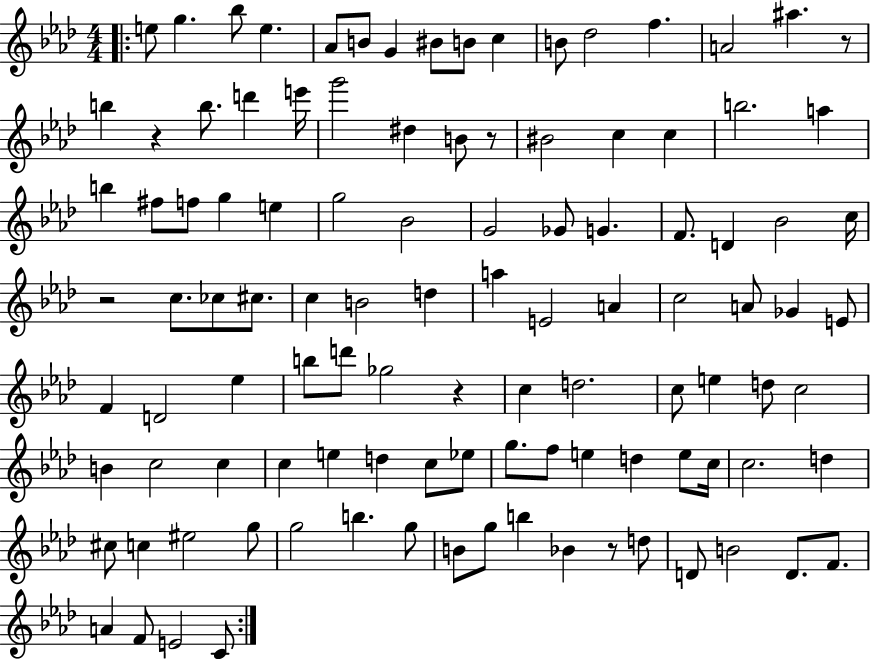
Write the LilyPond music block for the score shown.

{
  \clef treble
  \numericTimeSignature
  \time 4/4
  \key aes \major
  \repeat volta 2 { \bar ".|:" e''8 g''4. bes''8 e''4. | aes'8 b'8 g'4 bis'8 b'8 c''4 | b'8 des''2 f''4. | a'2 ais''4. r8 | \break b''4 r4 b''8. d'''4 e'''16 | g'''2 dis''4 b'8 r8 | bis'2 c''4 c''4 | b''2. a''4 | \break b''4 fis''8 f''8 g''4 e''4 | g''2 bes'2 | g'2 ges'8 g'4. | f'8. d'4 bes'2 c''16 | \break r2 c''8. ces''8 cis''8. | c''4 b'2 d''4 | a''4 e'2 a'4 | c''2 a'8 ges'4 e'8 | \break f'4 d'2 ees''4 | b''8 d'''8 ges''2 r4 | c''4 d''2. | c''8 e''4 d''8 c''2 | \break b'4 c''2 c''4 | c''4 e''4 d''4 c''8 ees''8 | g''8. f''8 e''4 d''4 e''8 c''16 | c''2. d''4 | \break cis''8 c''4 eis''2 g''8 | g''2 b''4. g''8 | b'8 g''8 b''4 bes'4 r8 d''8 | d'8 b'2 d'8. f'8. | \break a'4 f'8 e'2 c'8 | }
}